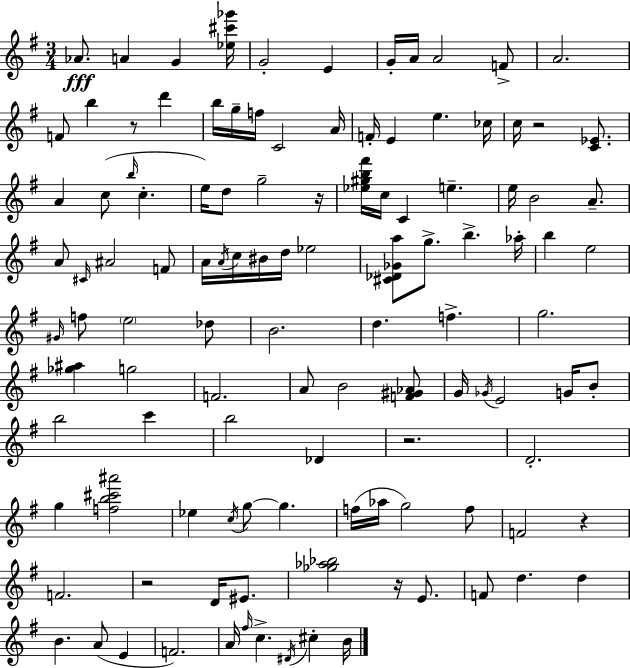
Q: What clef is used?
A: treble